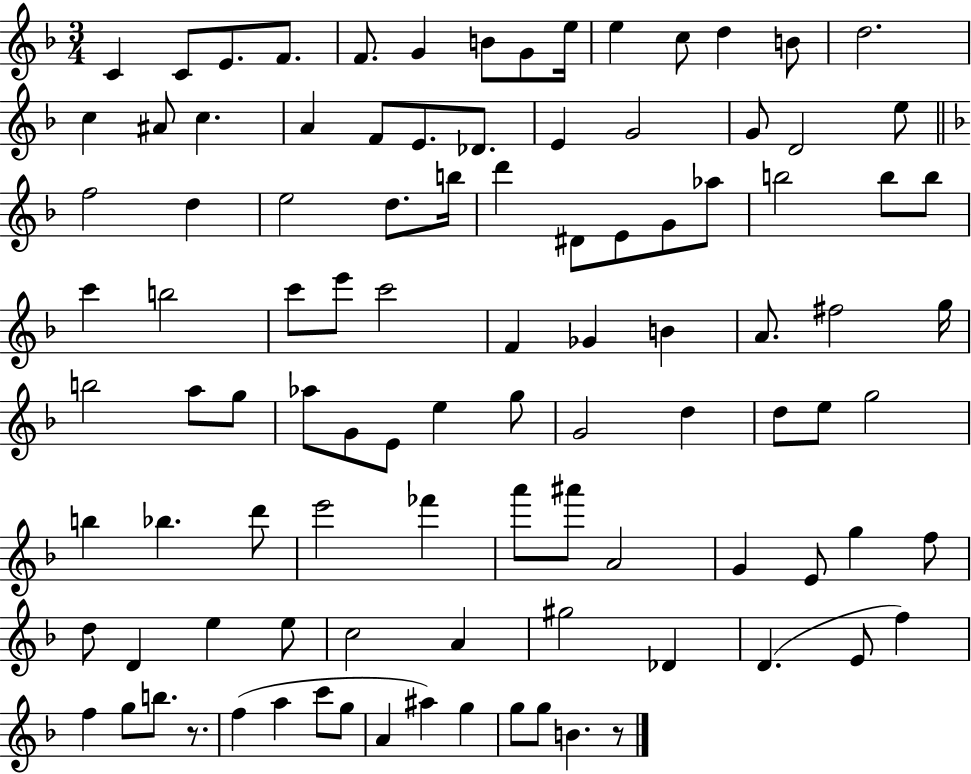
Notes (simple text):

C4/q C4/e E4/e. F4/e. F4/e. G4/q B4/e G4/e E5/s E5/q C5/e D5/q B4/e D5/h. C5/q A#4/e C5/q. A4/q F4/e E4/e. Db4/e. E4/q G4/h G4/e D4/h E5/e F5/h D5/q E5/h D5/e. B5/s D6/q D#4/e E4/e G4/e Ab5/e B5/h B5/e B5/e C6/q B5/h C6/e E6/e C6/h F4/q Gb4/q B4/q A4/e. F#5/h G5/s B5/h A5/e G5/e Ab5/e G4/e E4/e E5/q G5/e G4/h D5/q D5/e E5/e G5/h B5/q Bb5/q. D6/e E6/h Fb6/q A6/e A#6/e A4/h G4/q E4/e G5/q F5/e D5/e D4/q E5/q E5/e C5/h A4/q G#5/h Db4/q D4/q. E4/e F5/q F5/q G5/e B5/e. R/e. F5/q A5/q C6/e G5/e A4/q A#5/q G5/q G5/e G5/e B4/q. R/e